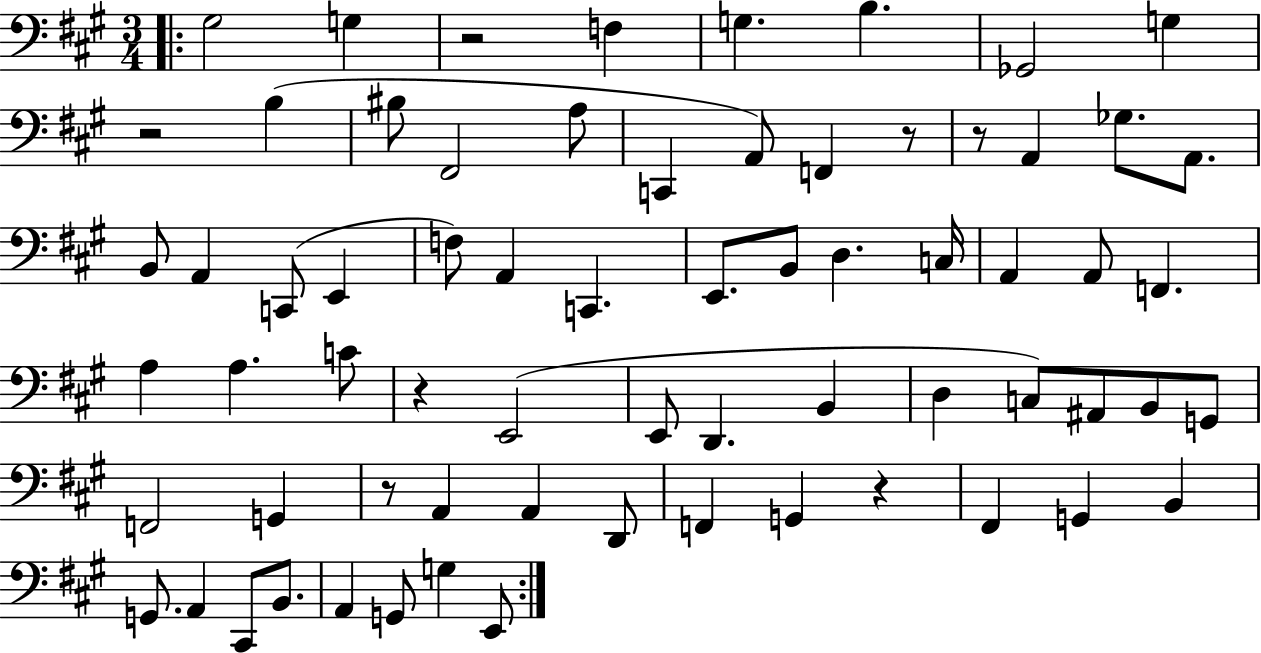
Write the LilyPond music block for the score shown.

{
  \clef bass
  \numericTimeSignature
  \time 3/4
  \key a \major
  \repeat volta 2 { \bar ".|:" gis2 g4 | r2 f4 | g4. b4. | ges,2 g4 | \break r2 b4( | bis8 fis,2 a8 | c,4 a,8) f,4 r8 | r8 a,4 ges8. a,8. | \break b,8 a,4 c,8( e,4 | f8) a,4 c,4. | e,8. b,8 d4. c16 | a,4 a,8 f,4. | \break a4 a4. c'8 | r4 e,2( | e,8 d,4. b,4 | d4 c8) ais,8 b,8 g,8 | \break f,2 g,4 | r8 a,4 a,4 d,8 | f,4 g,4 r4 | fis,4 g,4 b,4 | \break g,8. a,4 cis,8 b,8. | a,4 g,8 g4 e,8 | }
}